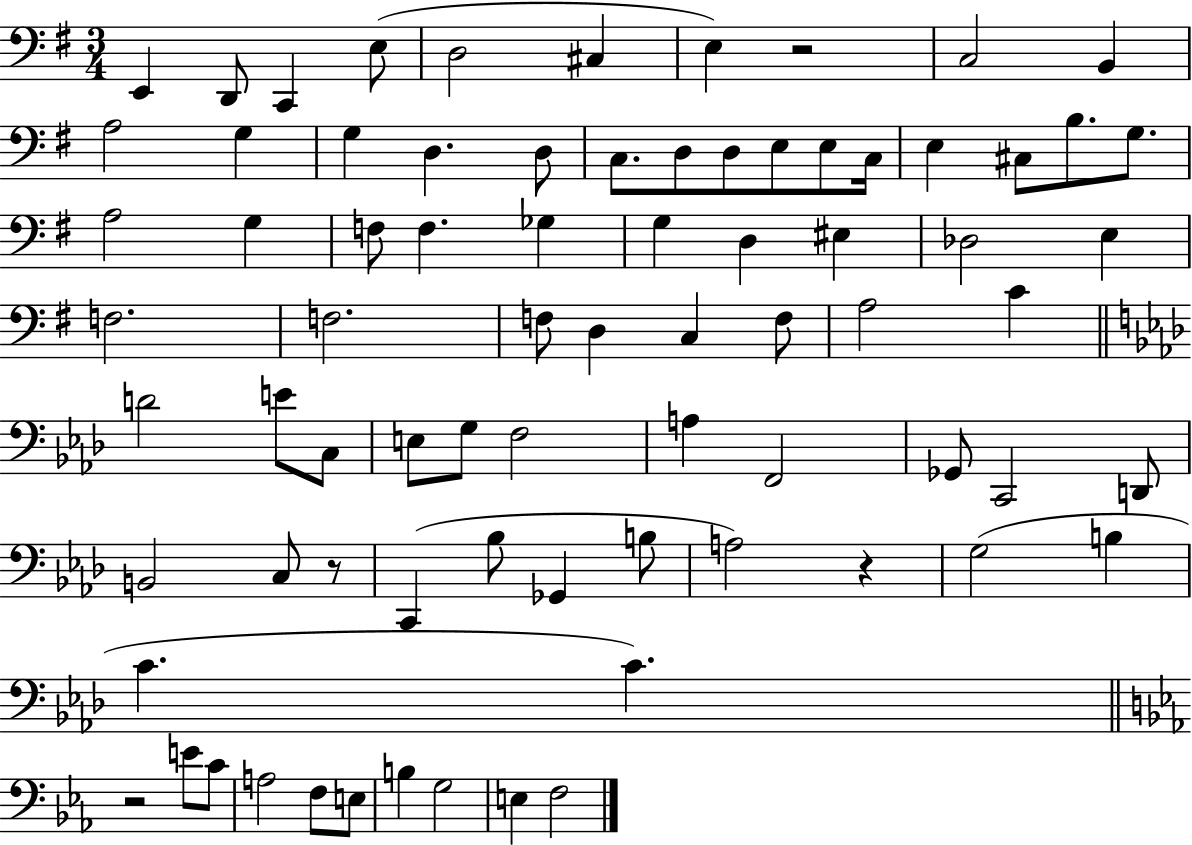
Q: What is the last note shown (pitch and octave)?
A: F3